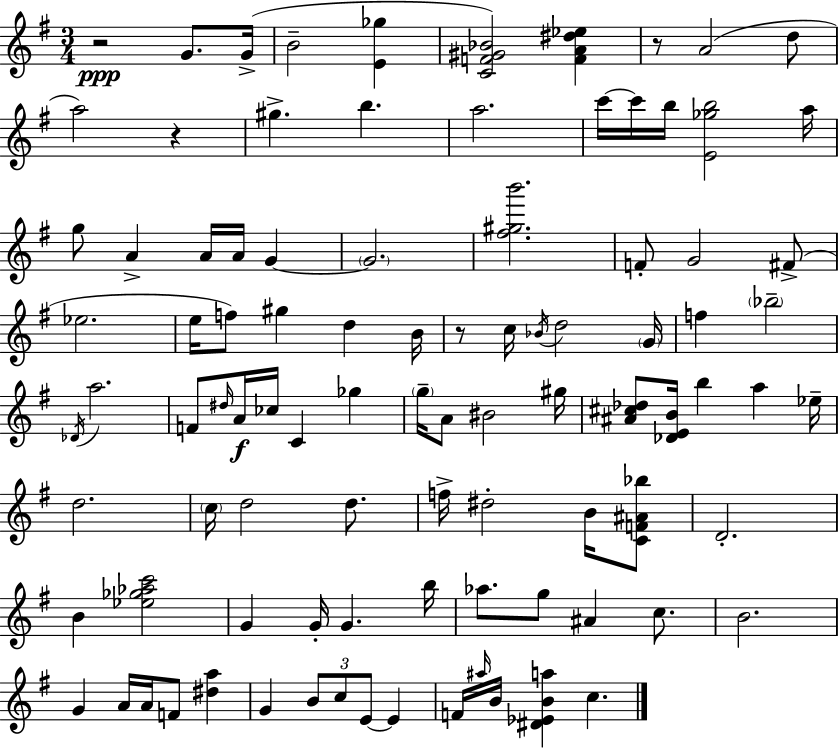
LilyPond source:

{
  \clef treble
  \numericTimeSignature
  \time 3/4
  \key e \minor
  r2\ppp g'8. g'16->( | b'2-- <e' ges''>4 | <c' f' gis' bes'>2) <f' a' dis'' ees''>4 | r8 a'2( d''8 | \break a''2) r4 | gis''4.-> b''4. | a''2. | c'''16~ c'''16 b''16 <e' ges'' b''>2 a''16 | \break g''8 a'4-> a'16 a'16 g'4~ | \parenthesize g'2. | <fis'' gis'' b'''>2. | f'8-. g'2 fis'8->( | \break ees''2. | e''16 f''8) gis''4 d''4 b'16 | r8 c''16 \acciaccatura { bes'16 } d''2 \parenthesize g'16 | f''4 \parenthesize bes''2-- | \break \acciaccatura { des'16 } a''2. | f'8 \grace { dis''16 } a'16\f ces''16 c'4 ges''4 | \parenthesize g''16-- a'8 bis'2 gis''16 | <ais' cis'' des''>8 <des' e' b'>16 b''4 a''4 ees''16-- | \break d''2. | \parenthesize c''16 d''2 d''8. | f''16-> dis''2-. b'16 <c' f' ais' bes''>8 | d'2.-. | \break b'4 <ees'' ges'' aes'' c'''>2 | g'4 g'16-. g'4. b''16 | aes''8. g''8 ais'4 c''8. | b'2. | \break g'4 a'16 a'16 f'8 <dis'' a''>4 | g'4 \tuplet 3/2 { b'8 c''8 e'8~ } e'4 | f'16 \grace { ais''16 } b'16 <dis' ees' b' a''>4 c''4. | \bar "|."
}